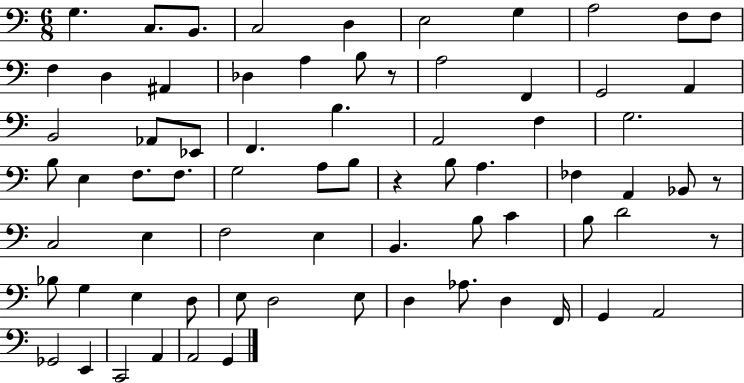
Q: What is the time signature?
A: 6/8